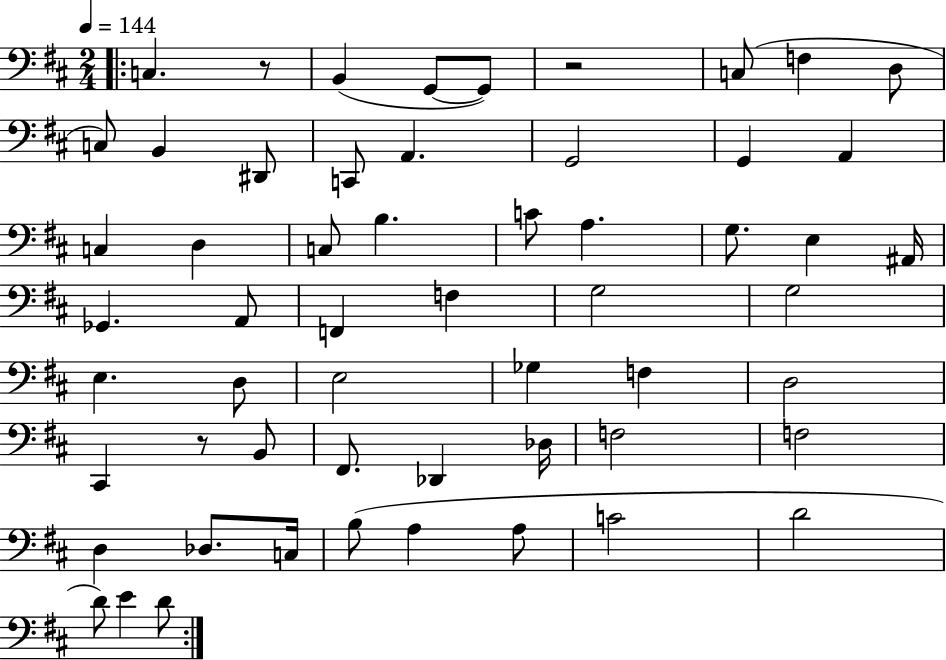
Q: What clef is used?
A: bass